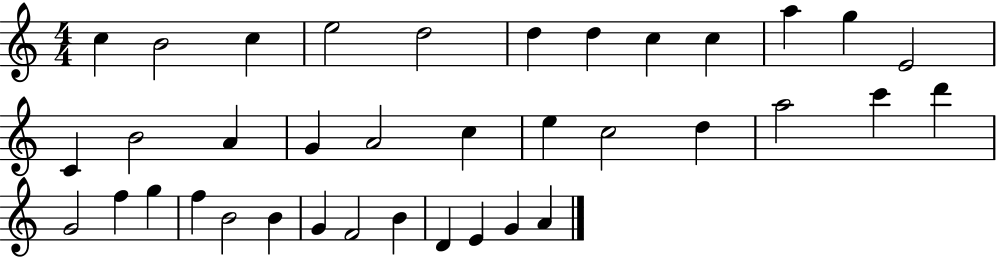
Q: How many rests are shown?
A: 0